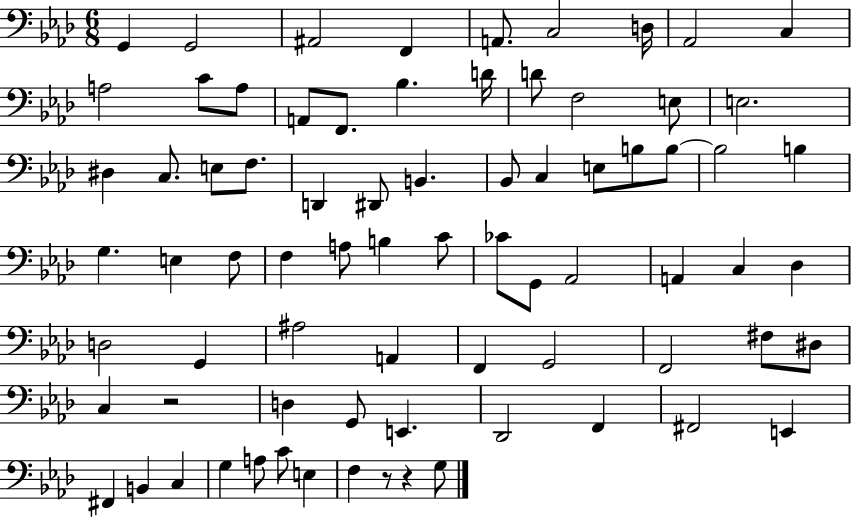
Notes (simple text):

G2/q G2/h A#2/h F2/q A2/e. C3/h D3/s Ab2/h C3/q A3/h C4/e A3/e A2/e F2/e. Bb3/q. D4/s D4/e F3/h E3/e E3/h. D#3/q C3/e. E3/e F3/e. D2/q D#2/e B2/q. Bb2/e C3/q E3/e B3/e B3/e B3/h B3/q G3/q. E3/q F3/e F3/q A3/e B3/q C4/e Cb4/e G2/e Ab2/h A2/q C3/q Db3/q D3/h G2/q A#3/h A2/q F2/q G2/h F2/h F#3/e D#3/e C3/q R/h D3/q G2/e E2/q. Db2/h F2/q F#2/h E2/q F#2/q B2/q C3/q G3/q A3/e C4/e E3/q F3/q R/e R/q G3/e